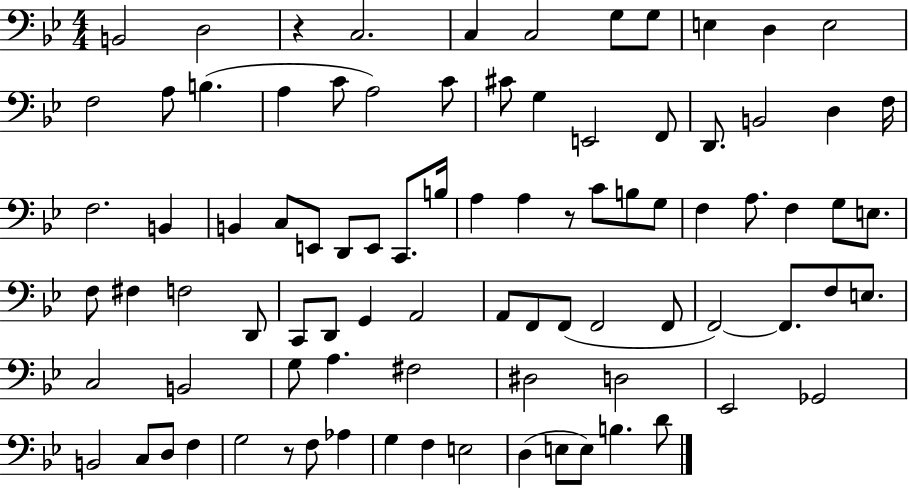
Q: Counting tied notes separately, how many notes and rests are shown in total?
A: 88